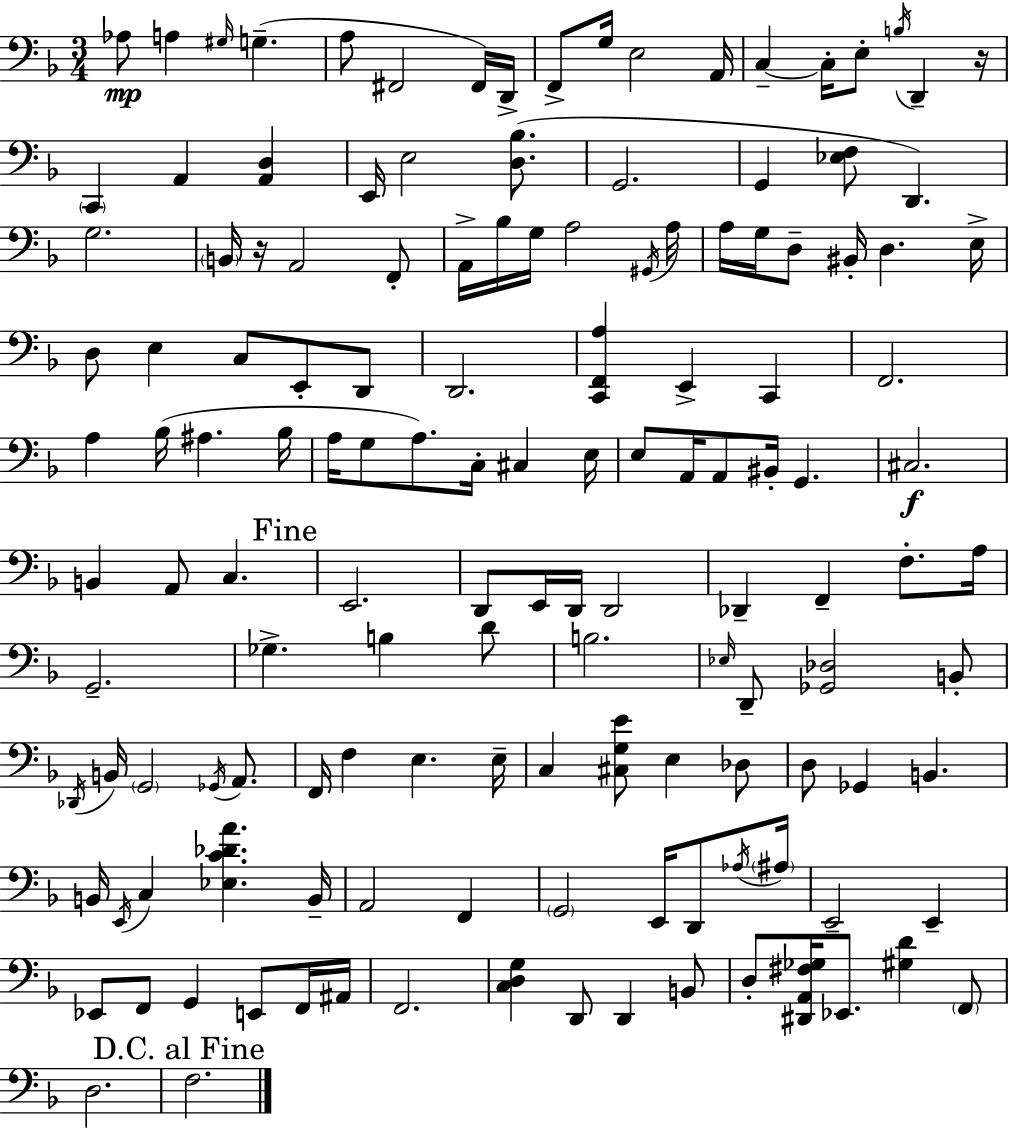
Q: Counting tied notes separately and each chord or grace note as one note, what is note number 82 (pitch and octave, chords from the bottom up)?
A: G2